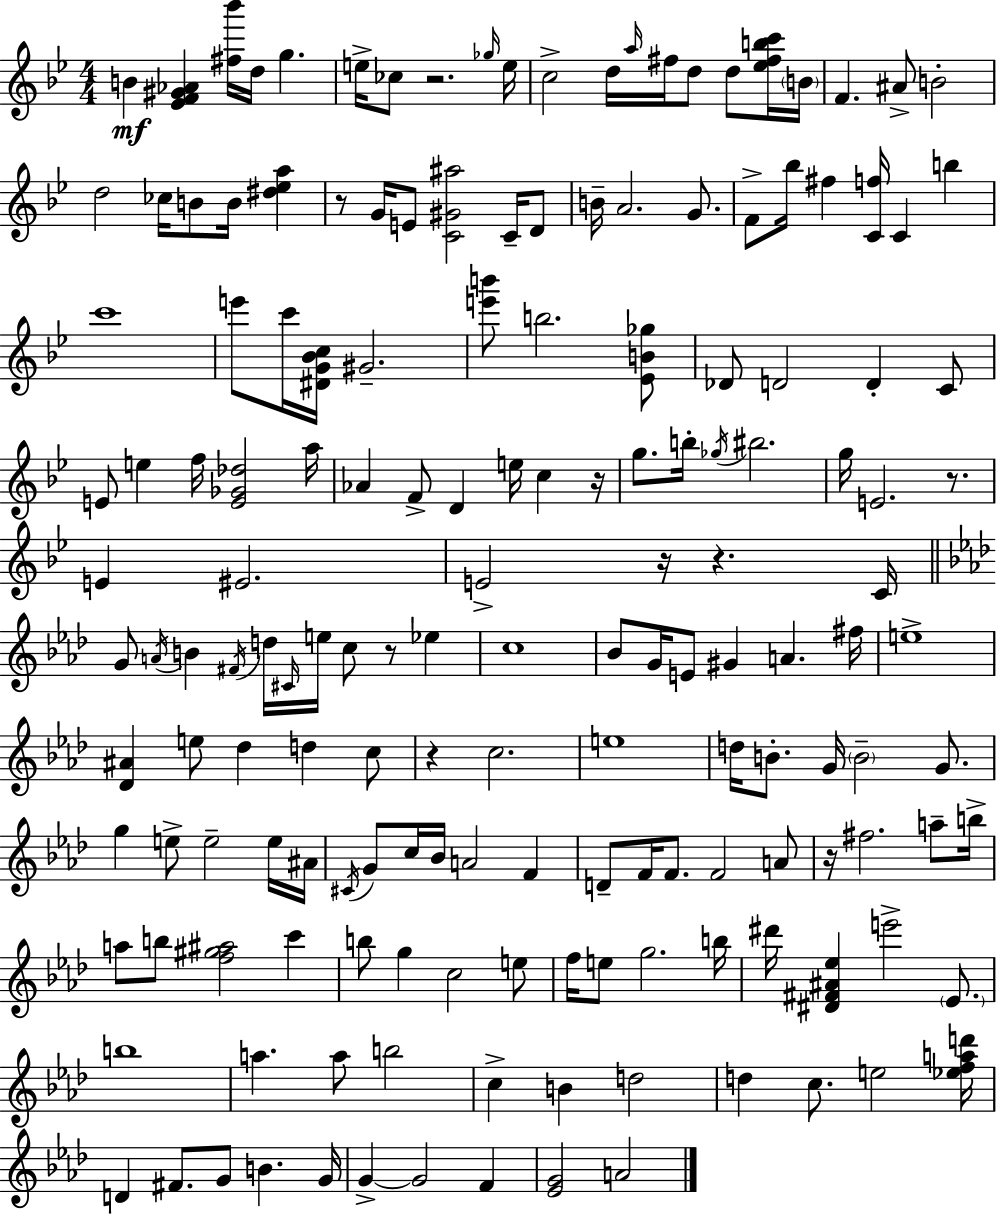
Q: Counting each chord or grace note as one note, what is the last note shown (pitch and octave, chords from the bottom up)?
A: A4